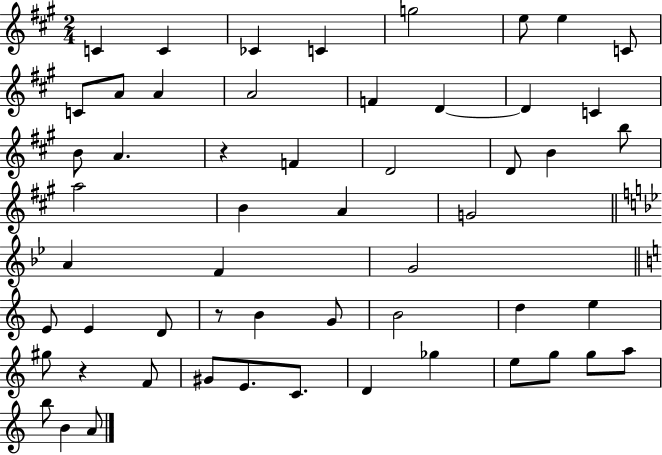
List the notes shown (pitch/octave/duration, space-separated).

C4/q C4/q Cb4/q C4/q G5/h E5/e E5/q C4/e C4/e A4/e A4/q A4/h F4/q D4/q D4/q C4/q B4/e A4/q. R/q F4/q D4/h D4/e B4/q B5/e A5/h B4/q A4/q G4/h A4/q F4/q G4/h E4/e E4/q D4/e R/e B4/q G4/e B4/h D5/q E5/q G#5/e R/q F4/e G#4/e E4/e. C4/e. D4/q Gb5/q E5/e G5/e G5/e A5/e B5/e B4/q A4/e